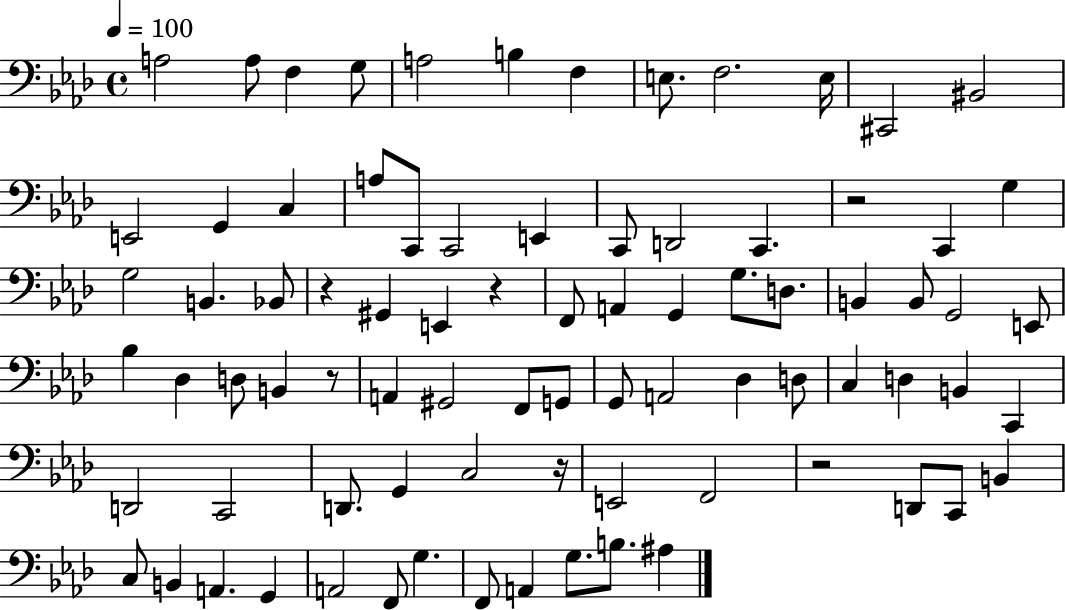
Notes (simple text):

A3/h A3/e F3/q G3/e A3/h B3/q F3/q E3/e. F3/h. E3/s C#2/h B#2/h E2/h G2/q C3/q A3/e C2/e C2/h E2/q C2/e D2/h C2/q. R/h C2/q G3/q G3/h B2/q. Bb2/e R/q G#2/q E2/q R/q F2/e A2/q G2/q G3/e. D3/e. B2/q B2/e G2/h E2/e Bb3/q Db3/q D3/e B2/q R/e A2/q G#2/h F2/e G2/e G2/e A2/h Db3/q D3/e C3/q D3/q B2/q C2/q D2/h C2/h D2/e. G2/q C3/h R/s E2/h F2/h R/h D2/e C2/e B2/q C3/e B2/q A2/q. G2/q A2/h F2/e G3/q. F2/e A2/q G3/e. B3/e. A#3/q